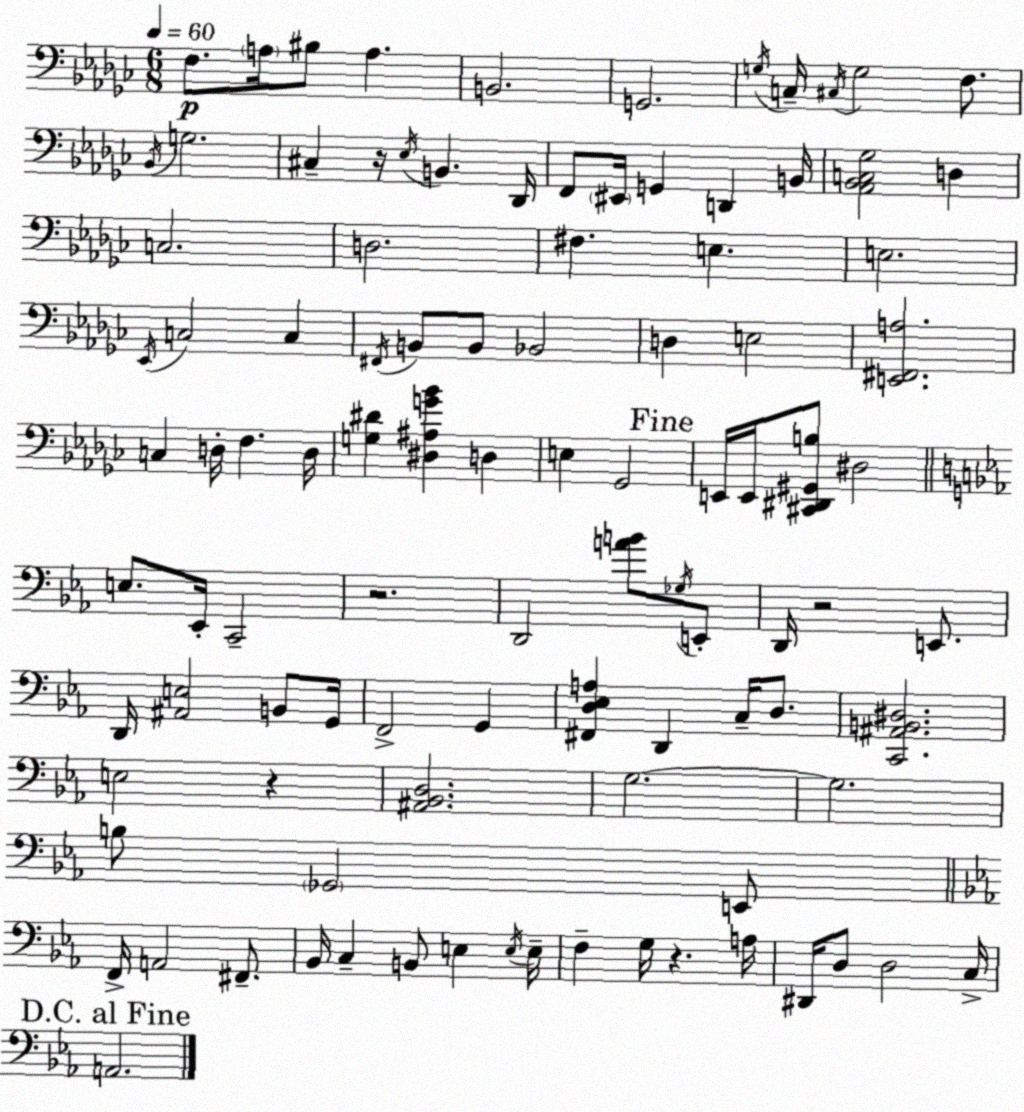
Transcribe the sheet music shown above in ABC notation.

X:1
T:
M:6/8
L:1/8
Q:1/4=60
K:Ebm clef=bass
!p!F,3/2 =A,/2 ^B, =A,3 | =B,,6 | =G,,6 | {/=G,/2} !tenuto!=C,/2 {/^C,/2} =G,4 F,3/2 |
{/B,,/2} =G,6 | !tenuto!^C,2 z/2 {/E,/2} =B,,3 D,,/2 | F,, ^E,,/2 =G,,2 =D,,2 =B,,/2 | [A,,B,,=C,G,]4 =D,2 |
=C,6 | =D,6 | ^F,3 =E,3 | =E,6 |
{/E,,/2} =C,4 =C,2 | {/^F,,/2} =B,, =B,, _B,,4 | =D,2 =E,4 | [=E,,^F,,=A,]6 |
=C,2 .=D,/2 F,3 =D,/2 | [=G,^D]2 [^D,^A,=GB]2 =D,2 | =E,2 G,,4 "^Fine"| =E,,/2 =E,,/2 [^C,,^D,,^G,,=B,] ^D,4 ||
K:Cm clef=bass
=E,3/2 ._E,,/2 !tenuto!C,,4 | z6 | D,,4 [=A=B] {/_G,/2} .=E,, | D,,/2 z4 =E,,3/2 |
D,,/2 [^A,,=E,]4 =B,, G,,/2 | !accent!F,,4 G,,2 | [^F,,D,E,=A,]2 D,,2 !tenuto!C,/2 D,3/2 | [C,,^A,,=B,,^D,]6 |
=E,4 z2 | [^A,,B,,D,]6 | G,6- | G,6 |
=B, _G,,4 =E,, ||
K:Eb clef=bass
!accent!F,,/2 =A,,4 !tenuto!^F,,3/2 | B,,/2 !tenuto!C,2 =B,, =E,2 {/=E,/2} !tenuto!=E,/2 | !tenuto!F,2 G,/2 z3 =A,/2 | ^D,,/2 =D, =D,4 !accent!C,/2 |
=A,,6 "^D.C. al Fine"|]